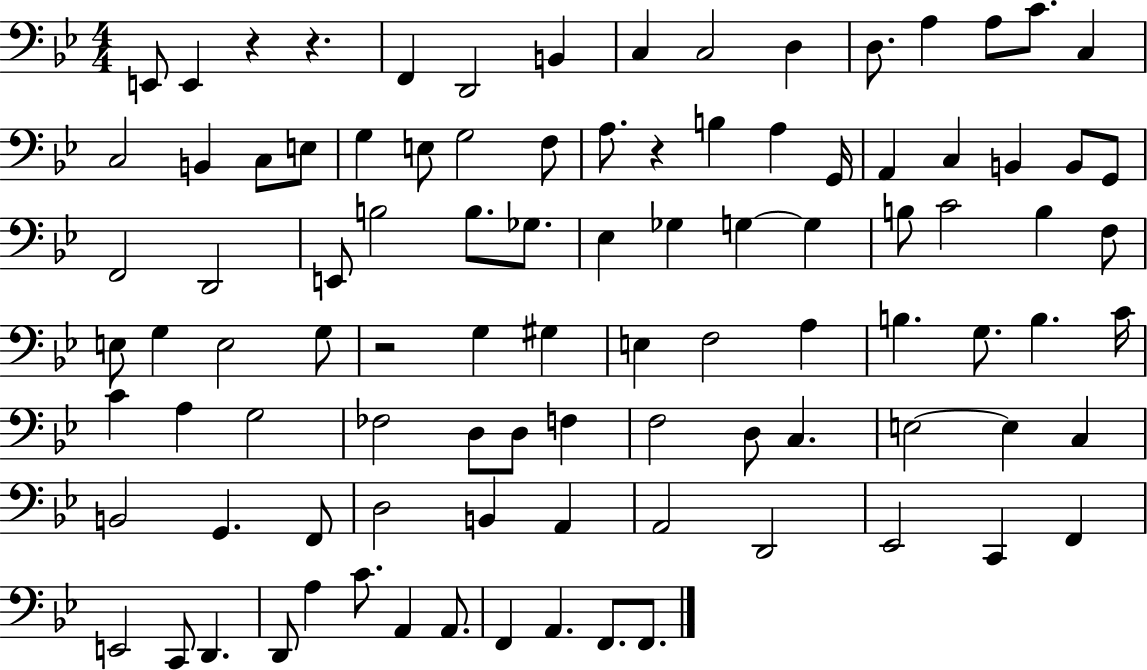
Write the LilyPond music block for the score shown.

{
  \clef bass
  \numericTimeSignature
  \time 4/4
  \key bes \major
  e,8 e,4 r4 r4. | f,4 d,2 b,4 | c4 c2 d4 | d8. a4 a8 c'8. c4 | \break c2 b,4 c8 e8 | g4 e8 g2 f8 | a8. r4 b4 a4 g,16 | a,4 c4 b,4 b,8 g,8 | \break f,2 d,2 | e,8 b2 b8. ges8. | ees4 ges4 g4~ g4 | b8 c'2 b4 f8 | \break e8 g4 e2 g8 | r2 g4 gis4 | e4 f2 a4 | b4. g8. b4. c'16 | \break c'4 a4 g2 | fes2 d8 d8 f4 | f2 d8 c4. | e2~ e4 c4 | \break b,2 g,4. f,8 | d2 b,4 a,4 | a,2 d,2 | ees,2 c,4 f,4 | \break e,2 c,8 d,4. | d,8 a4 c'8. a,4 a,8. | f,4 a,4. f,8. f,8. | \bar "|."
}